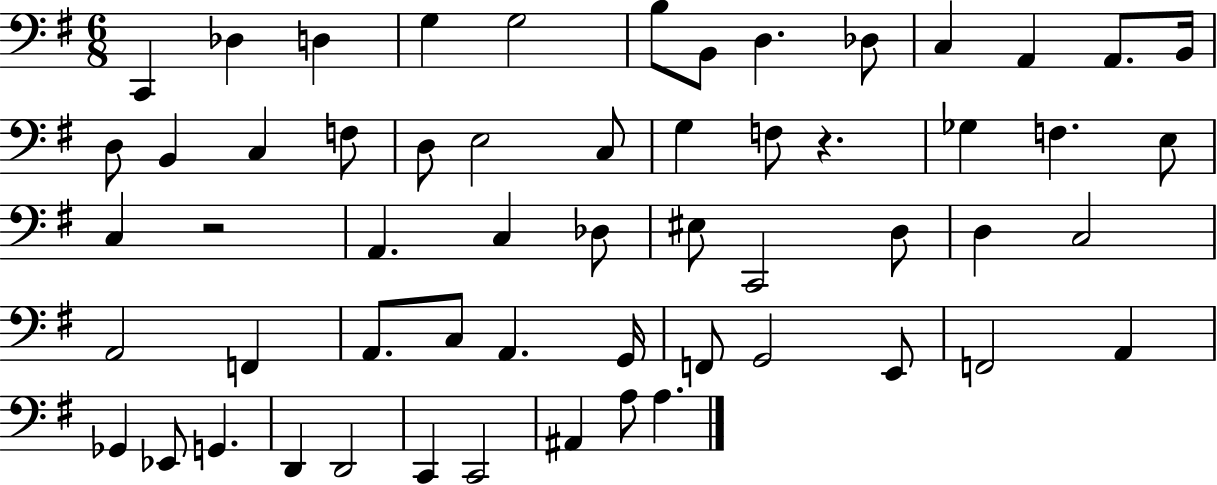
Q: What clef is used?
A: bass